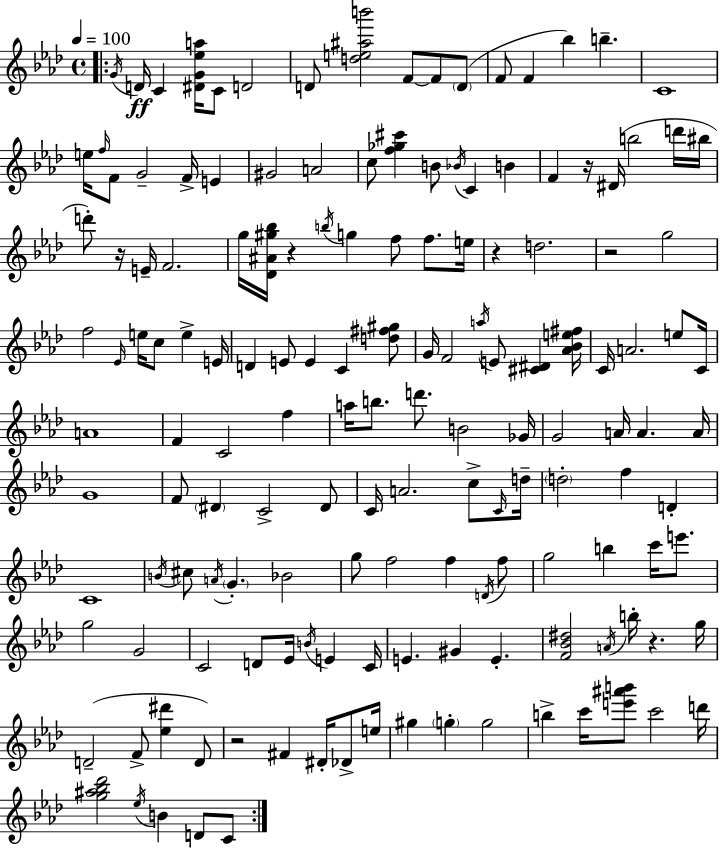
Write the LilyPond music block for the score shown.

{
  \clef treble
  \time 4/4
  \defaultTimeSignature
  \key aes \major
  \tempo 4 = 100
  \repeat volta 2 { \bar ".|:" \acciaccatura { g'16 }\ff d'16 c'4 <dis' g' ees'' a''>16 c'8 d'2 | d'8 <d'' e'' ais'' b'''>2 f'8~ f'8 \parenthesize d'8( | f'8 f'4 bes''4) b''4.-- | c'1 | \break e''16 \grace { f''16 } f'8 g'2-- f'16-> e'4 | gis'2 a'2 | c''8 <f'' ges'' cis'''>4 b'8 \acciaccatura { bes'16 } c'4 b'4 | f'4 r16 dis'16( b''2 d'''16 bis''16 | \break d'''8-.) r16 e'16-- f'2. | g''16 <des' ais' gis'' bes''>16 r4 \acciaccatura { b''16 } g''4 f''8 f''8. e''16 | r4 d''2. | r2 g''2 | \break f''2 \grace { ees'16 } e''16 c''8 e''4-> e'16 | d'4 e'8 e'4 c'4 <d'' fis'' gis''>8 | g'16 f'2 \acciaccatura { a''16 } e'8 <cis' dis'>4 <aes' bes' e'' fis''>16 | c'16 a'2. e''8 c'16 | \break a'1 | f'4 c'2 f''4 | a''16 b''8. d'''8. b'2 ges'16 | g'2 a'16 a'4. a'16 | \break g'1 | f'8 \parenthesize dis'4 c'2-> dis'8 | c'16 a'2. c''8-> \grace { c'16 } d''16-- | \parenthesize d''2-. f''4 d'4-. | \break c'1 | \acciaccatura { b'16 } cis''8 \acciaccatura { a'16 } \parenthesize g'4.-. bes'2 | g''8 f''2 f''4 \acciaccatura { d'16 } f''8 | g''2 b''4 c'''16 e'''8. | \break g''2 g'2 | c'2 d'8 ees'16 \acciaccatura { b'16 } e'4 c'16 | e'4. gis'4 e'4.-. | <f' bes' dis''>2 \acciaccatura { a'16 } b''16-. r4. g''16 | \break d'2--( f'8-> <ees'' dis'''>4 d'8) | r2 fis'4 dis'16-. des'8-> e''16 | gis''4 \parenthesize g''4-. g''2 | b''4-> c'''16 <e''' ais''' b'''>8 c'''2 d'''16 | \break <g'' ais'' bes'' des'''>2 \acciaccatura { ees''16 } b'4 d'8 c'8 | }
}